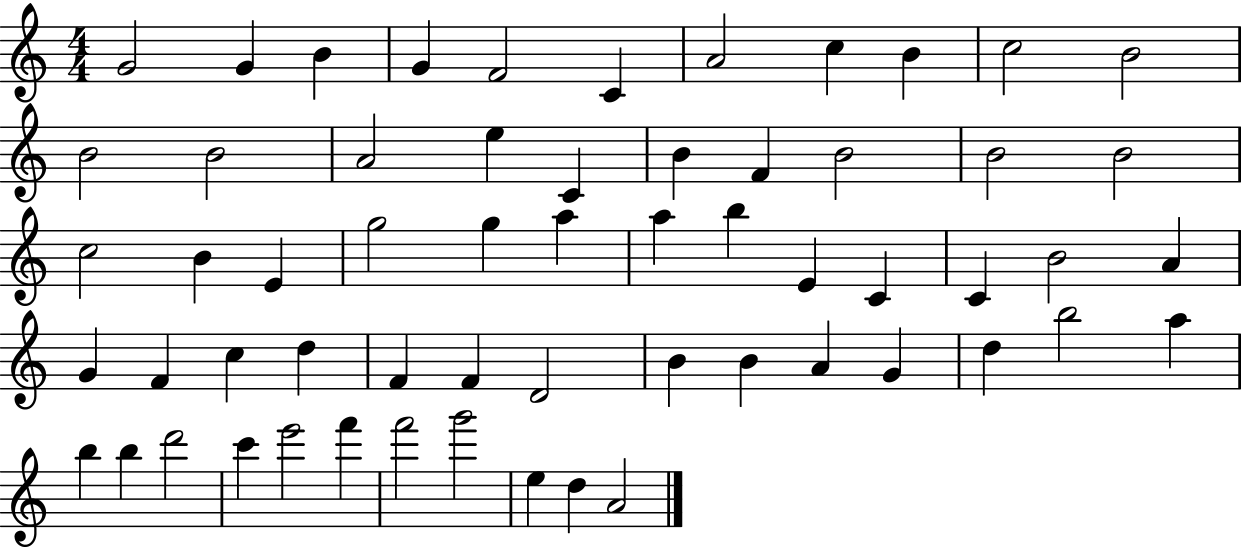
{
  \clef treble
  \numericTimeSignature
  \time 4/4
  \key c \major
  g'2 g'4 b'4 | g'4 f'2 c'4 | a'2 c''4 b'4 | c''2 b'2 | \break b'2 b'2 | a'2 e''4 c'4 | b'4 f'4 b'2 | b'2 b'2 | \break c''2 b'4 e'4 | g''2 g''4 a''4 | a''4 b''4 e'4 c'4 | c'4 b'2 a'4 | \break g'4 f'4 c''4 d''4 | f'4 f'4 d'2 | b'4 b'4 a'4 g'4 | d''4 b''2 a''4 | \break b''4 b''4 d'''2 | c'''4 e'''2 f'''4 | f'''2 g'''2 | e''4 d''4 a'2 | \break \bar "|."
}